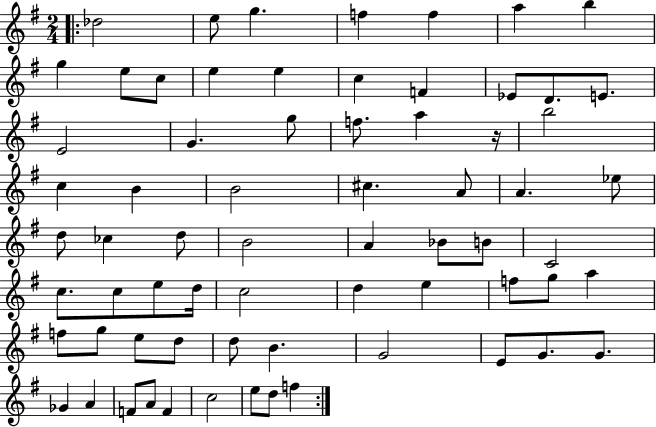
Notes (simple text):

Db5/h E5/e G5/q. F5/q F5/q A5/q B5/q G5/q E5/e C5/e E5/q E5/q C5/q F4/q Eb4/e D4/e. E4/e. E4/h G4/q. G5/e F5/e. A5/q R/s B5/h C5/q B4/q B4/h C#5/q. A4/e A4/q. Eb5/e D5/e Cb5/q D5/e B4/h A4/q Bb4/e B4/e C4/h C5/e. C5/e E5/e D5/s C5/h D5/q E5/q F5/e G5/e A5/q F5/e G5/e E5/e D5/e D5/e B4/q. G4/h E4/e G4/e. G4/e. Gb4/q A4/q F4/e A4/e F4/q C5/h E5/e D5/e F5/q